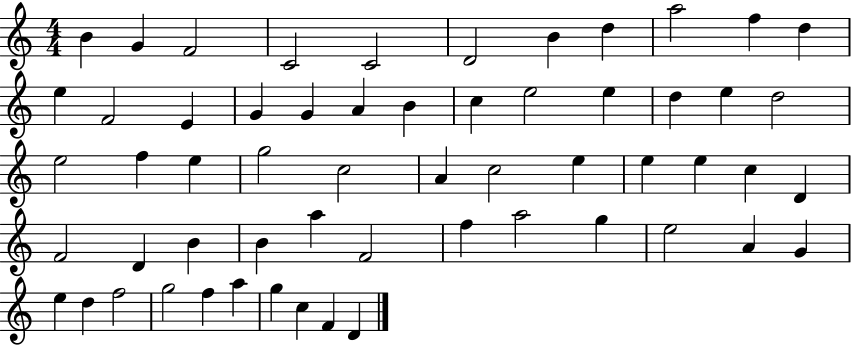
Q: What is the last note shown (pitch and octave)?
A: D4